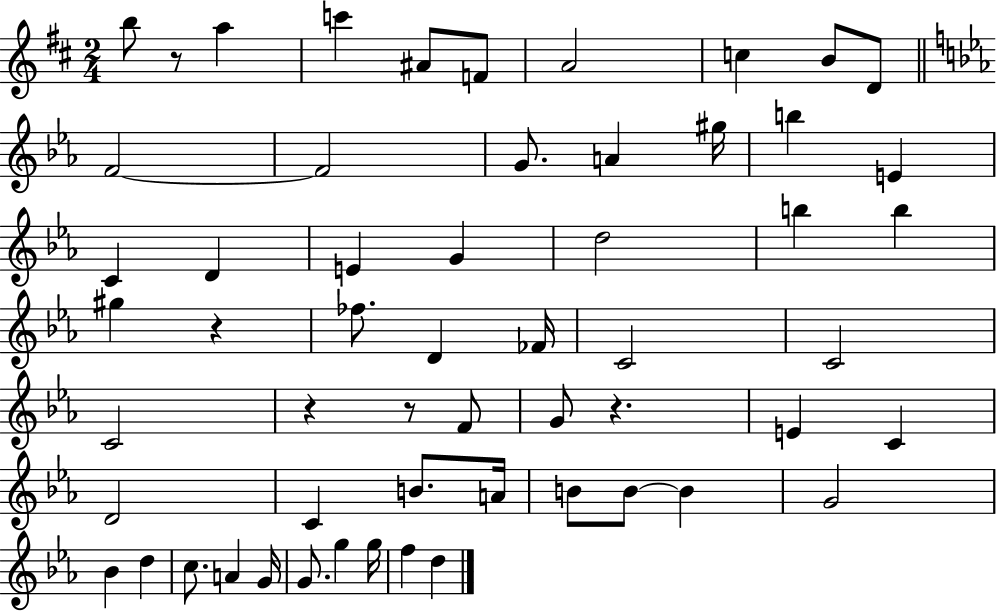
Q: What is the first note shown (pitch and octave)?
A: B5